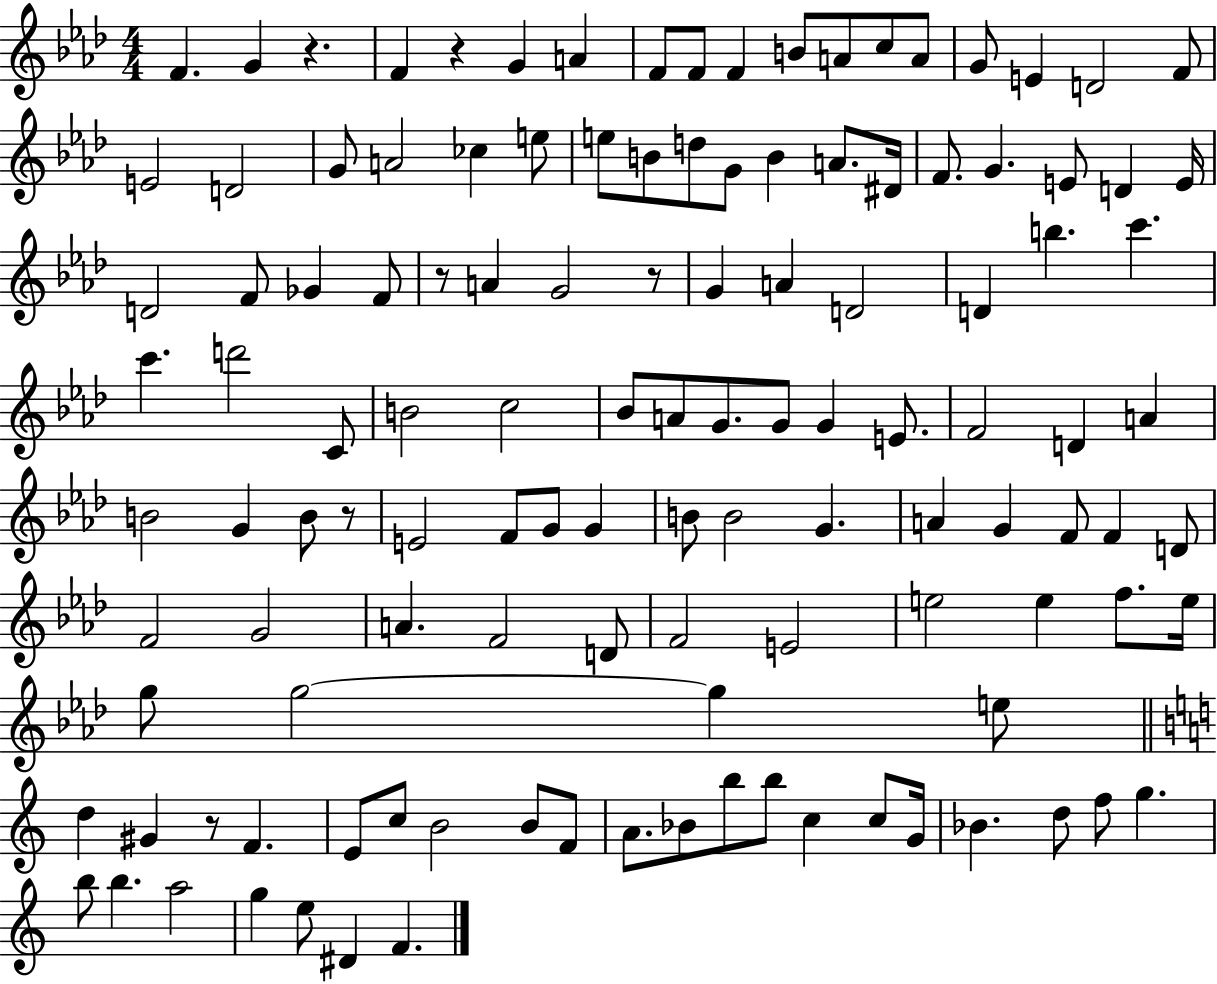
{
  \clef treble
  \numericTimeSignature
  \time 4/4
  \key aes \major
  f'4. g'4 r4. | f'4 r4 g'4 a'4 | f'8 f'8 f'4 b'8 a'8 c''8 a'8 | g'8 e'4 d'2 f'8 | \break e'2 d'2 | g'8 a'2 ces''4 e''8 | e''8 b'8 d''8 g'8 b'4 a'8. dis'16 | f'8. g'4. e'8 d'4 e'16 | \break d'2 f'8 ges'4 f'8 | r8 a'4 g'2 r8 | g'4 a'4 d'2 | d'4 b''4. c'''4. | \break c'''4. d'''2 c'8 | b'2 c''2 | bes'8 a'8 g'8. g'8 g'4 e'8. | f'2 d'4 a'4 | \break b'2 g'4 b'8 r8 | e'2 f'8 g'8 g'4 | b'8 b'2 g'4. | a'4 g'4 f'8 f'4 d'8 | \break f'2 g'2 | a'4. f'2 d'8 | f'2 e'2 | e''2 e''4 f''8. e''16 | \break g''8 g''2~ g''4 e''8 | \bar "||" \break \key c \major d''4 gis'4 r8 f'4. | e'8 c''8 b'2 b'8 f'8 | a'8. bes'8 b''8 b''8 c''4 c''8 g'16 | bes'4. d''8 f''8 g''4. | \break b''8 b''4. a''2 | g''4 e''8 dis'4 f'4. | \bar "|."
}